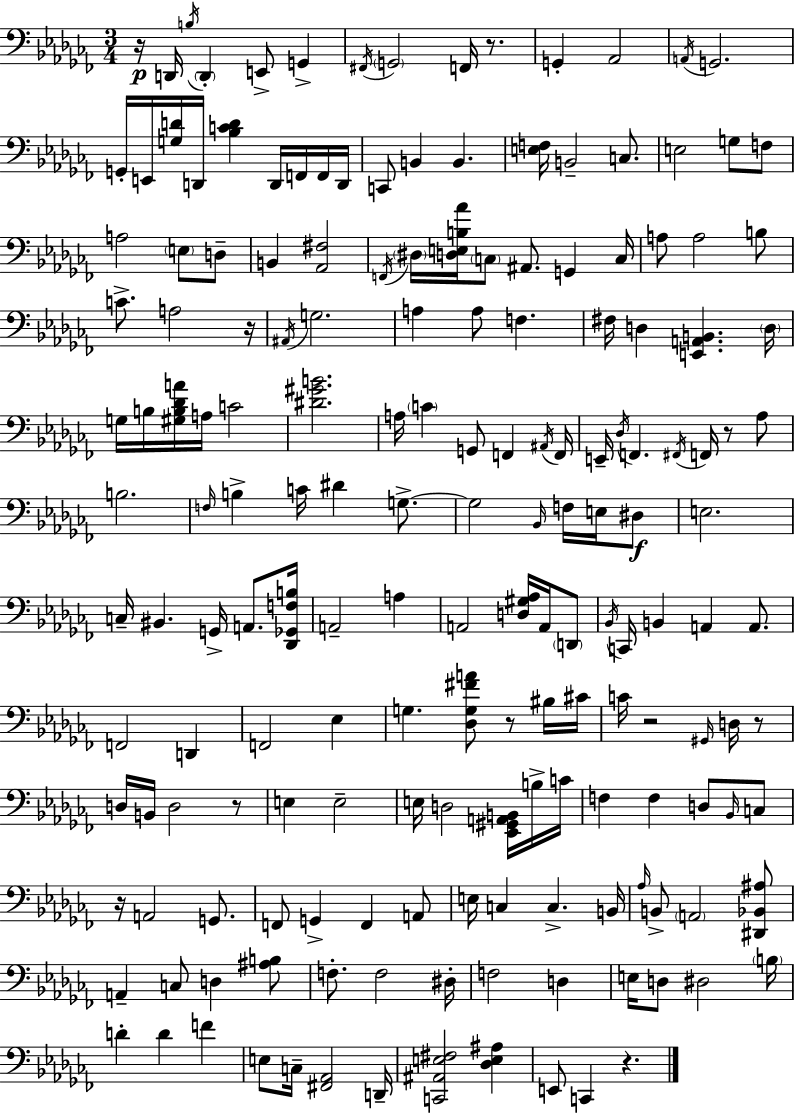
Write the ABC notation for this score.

X:1
T:
M:3/4
L:1/8
K:Abm clef=bass
!p!z/2 =D,,/2 {/=B,/2} .=D,,2 !accent!=E,, !accent!=G,,2 | {/^F,,/2} =G,,4 =F,,/2 z3/2 | .=G,,2 A,,4 | {/=A,,/2} =G,,6 |
.=G,,/2 =E,,/2 [=G,=D]/2 =D,,/2 [B,=C=D]2 =D,,/2 =F,,/2 =F,,/2 =D,,/2 | =C,, =B,,2 =B,,3 | [=E,=F,]/2 !tenuto!=B,,4 =C,3/2 | =E,4 =G, =F, |
=A,4 =E, !tenuto!=D, | =B,,2 [A,,^F,]4 | {/=F,,/2} ^D,/2 [=D,=E,=B,A]/2 =C, ^A,,3/2 =G,,2 =C,/2 | =A, =A,4 =B, |
!accent!=C3/2 =A,4 z/2 | {/^A,,/2} =G,6 | =A,2 =A, =F,3 | ^F,/2 =D,2 [=E,,=A,,=B,,]3 =D,/2 |
=G,/2 =B,/2 [^G,=B,D=A]/2 =A,/2 =C4 | [^D^G=B]6 | =A,/2 =C2 =G,, =F,,2 {/^A,,/2} =F,,/2 | !tenuto!=E,,/2 {/D,/2} =F,,3 {/^F,,/2} =F,,/2 z A, |
=B,6 | {=F,/2} !accent!=B,2 =C/2 ^D2 !accent!=G,3/2- | =G,4 {B,,/2} =F,/2 =E,/2 !f!^D, | =E,6 |
!tenuto!=C,/2 ^B,,3 !accent!=G,,/2 =A,,3/2 [D,,_G,,=F,=B,]/2 | !tenuto!=A,,4 =A,2 | =A,,4 [=D,^G,_A,]/2 =A,,/2 =D,, | {/B,,/2} =C,,/2 =B,,2 =A,,2 =A,,3/2 |
=F,,4 =D,,2 | =F,,4 E,2 | =G,3 [D,=G,^F=A] z ^B,/2 ^C/2 | =C/2 z4 {^G,,/2} =D,/2 z |
=D,/2 =B,,/2 =D,4 z | =E,2 !tenuto!=E,4 | =E,/2 =D,4 [_E,,^G,,=A,,=B,,]/2 !accent!=B,/2 =C/2 | =F,2 =F,2 =D, {B,,/2} =C, |
z/2 =A,,4 =G,,3/2 | =F,, !accent!=G,,2 =F,,2 =A,, | =E,/2 =C,2 !accent!=C,3 =B,,/2 | {A,/2} !accent!=B,, =A,,4 [^D,,_B,,^A,] |
!tenuto!=A,,2 =C, =D,2 [^A,=B,] | .=F,3/2 =F,4 .^D,/2 | =F,4 =D,2 | =E,/2 =D, ^D,4 =B,/2 |
.=D2 =D2 =F2 | =E, !tenuto!=C,/2 [^F,,A,,]4 !tenuto!=D,,/2 | [=C,,^A,,=E,^F,]4 [D,=E,^A,]2 | =E,, =C,,2 z3 |]